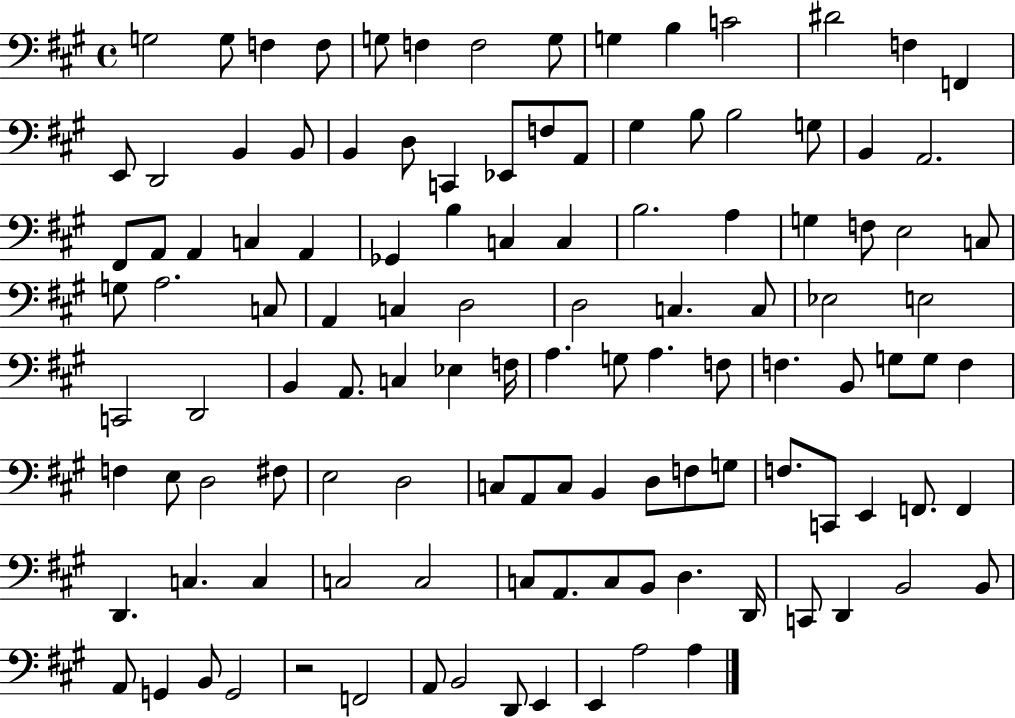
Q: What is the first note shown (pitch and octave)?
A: G3